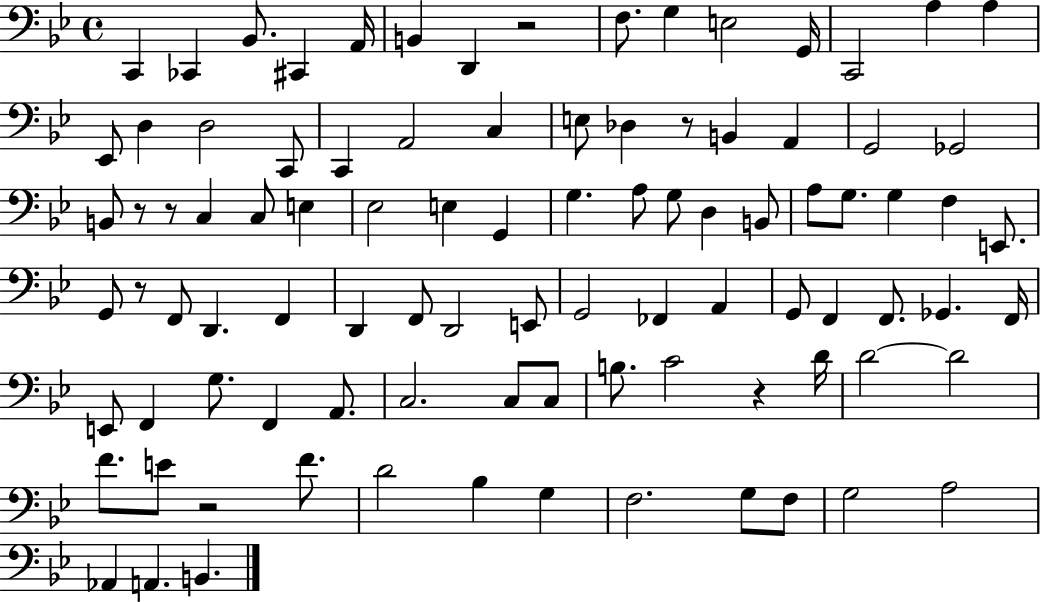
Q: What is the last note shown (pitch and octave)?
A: B2